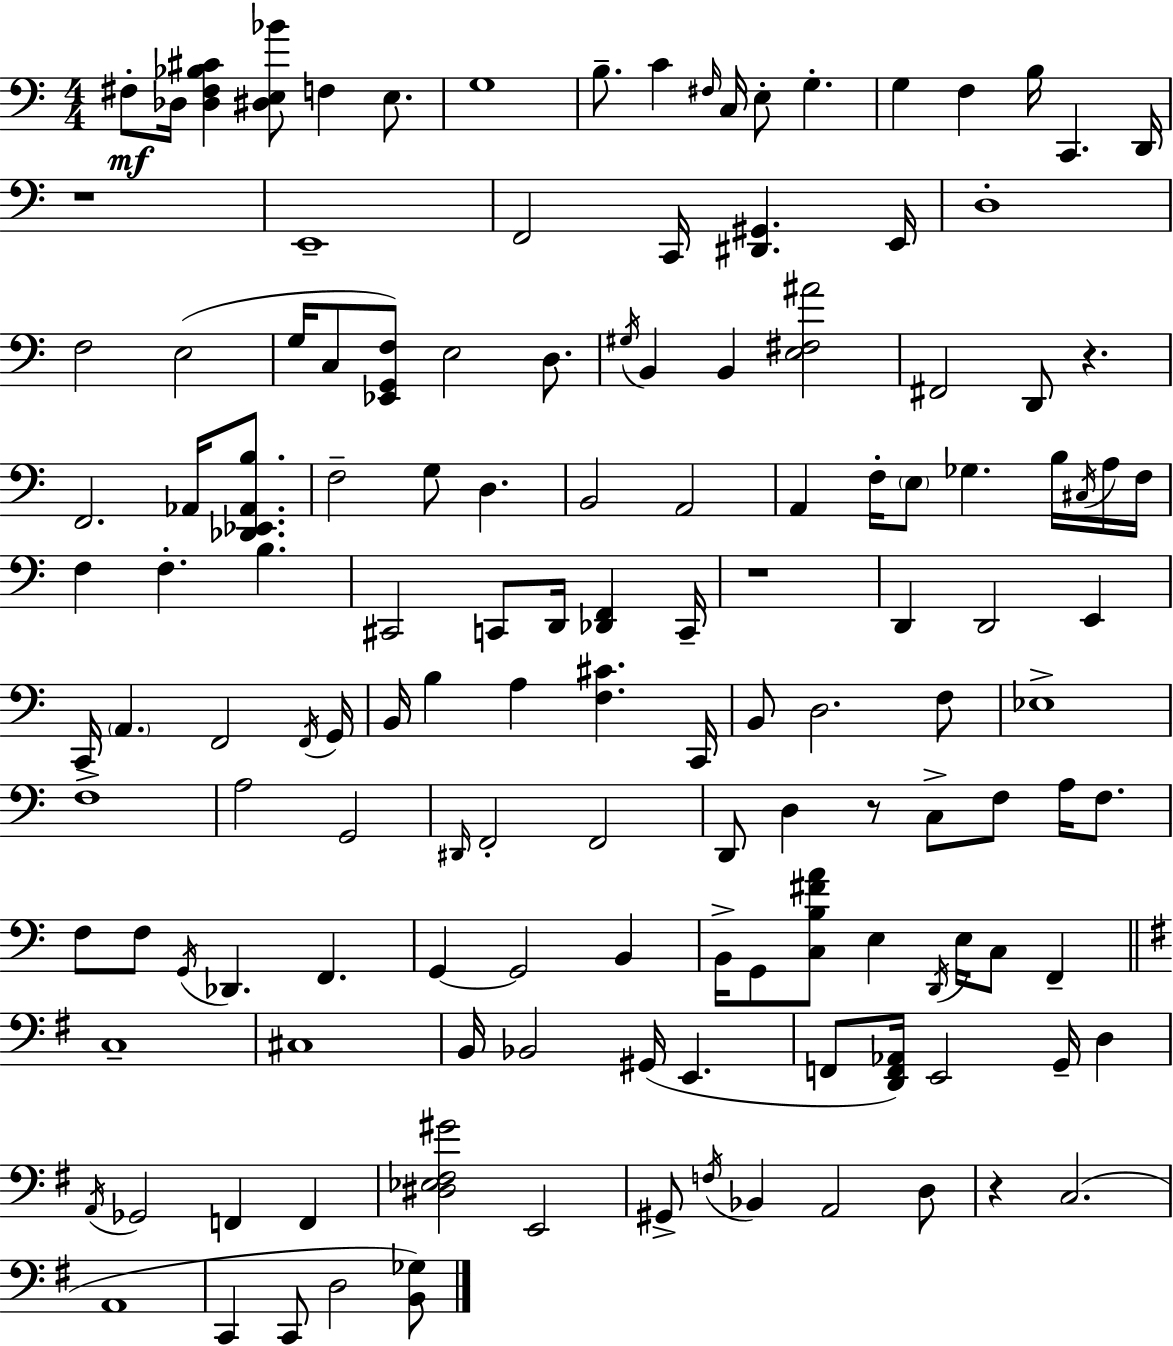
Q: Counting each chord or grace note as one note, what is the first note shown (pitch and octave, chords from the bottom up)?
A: F#3